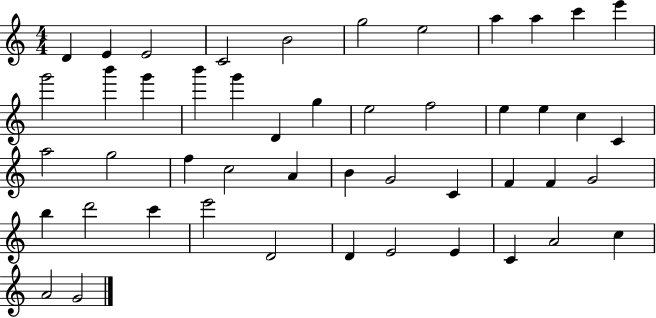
{
  \clef treble
  \numericTimeSignature
  \time 4/4
  \key c \major
  d'4 e'4 e'2 | c'2 b'2 | g''2 e''2 | a''4 a''4 c'''4 e'''4 | \break g'''2 b'''4 g'''4 | b'''4 g'''4 d'4 g''4 | e''2 f''2 | e''4 e''4 c''4 c'4 | \break a''2 g''2 | f''4 c''2 a'4 | b'4 g'2 c'4 | f'4 f'4 g'2 | \break b''4 d'''2 c'''4 | e'''2 d'2 | d'4 e'2 e'4 | c'4 a'2 c''4 | \break a'2 g'2 | \bar "|."
}